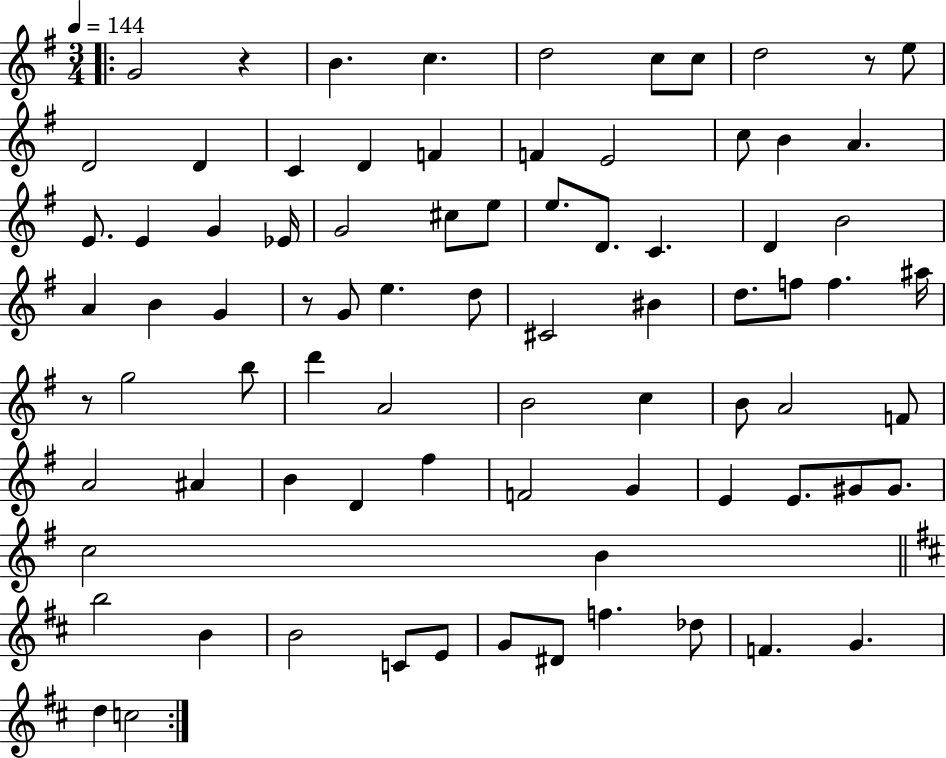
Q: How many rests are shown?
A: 4